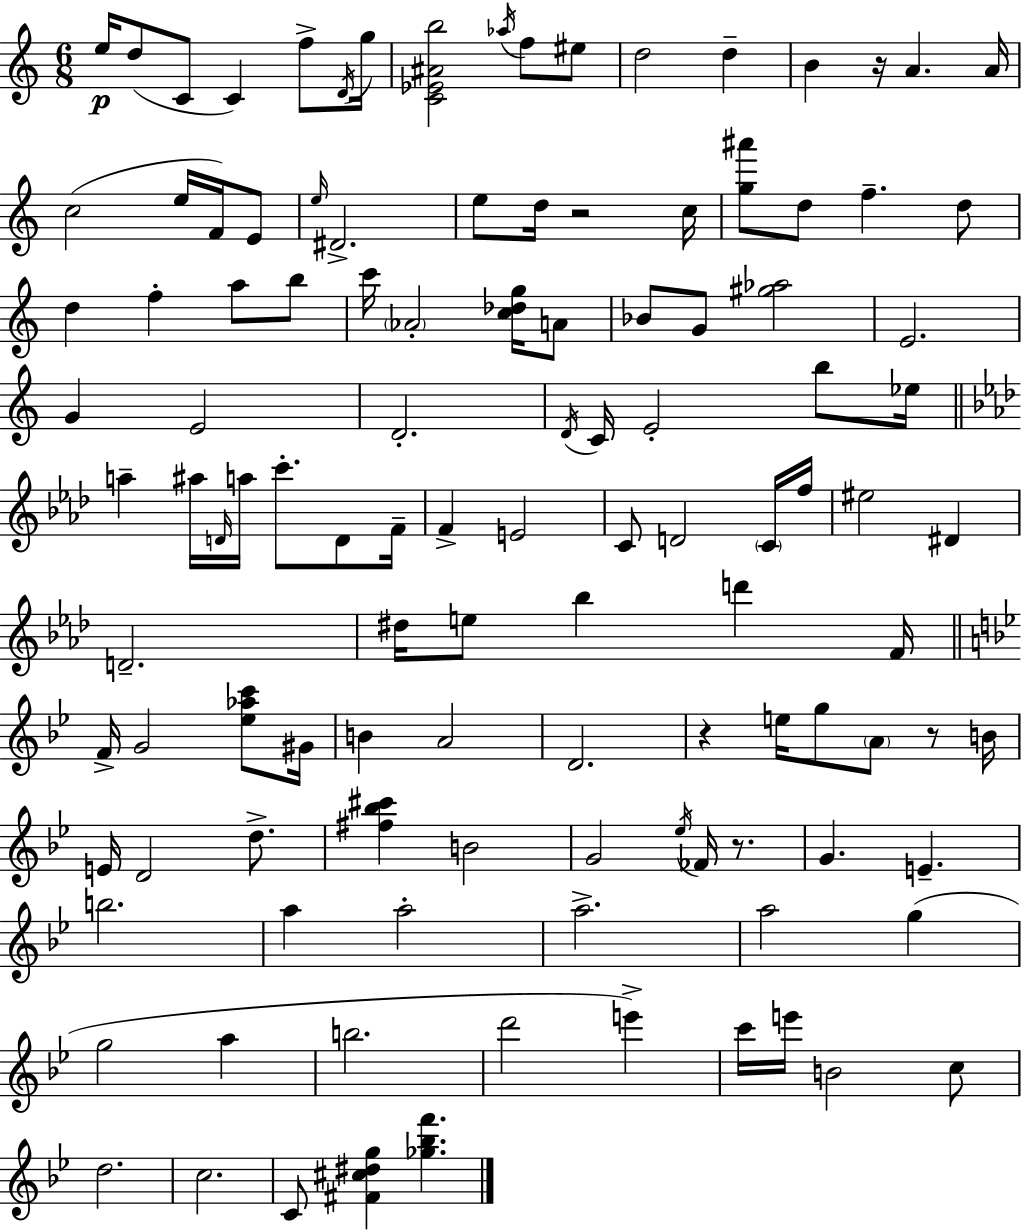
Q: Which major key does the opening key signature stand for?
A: C major